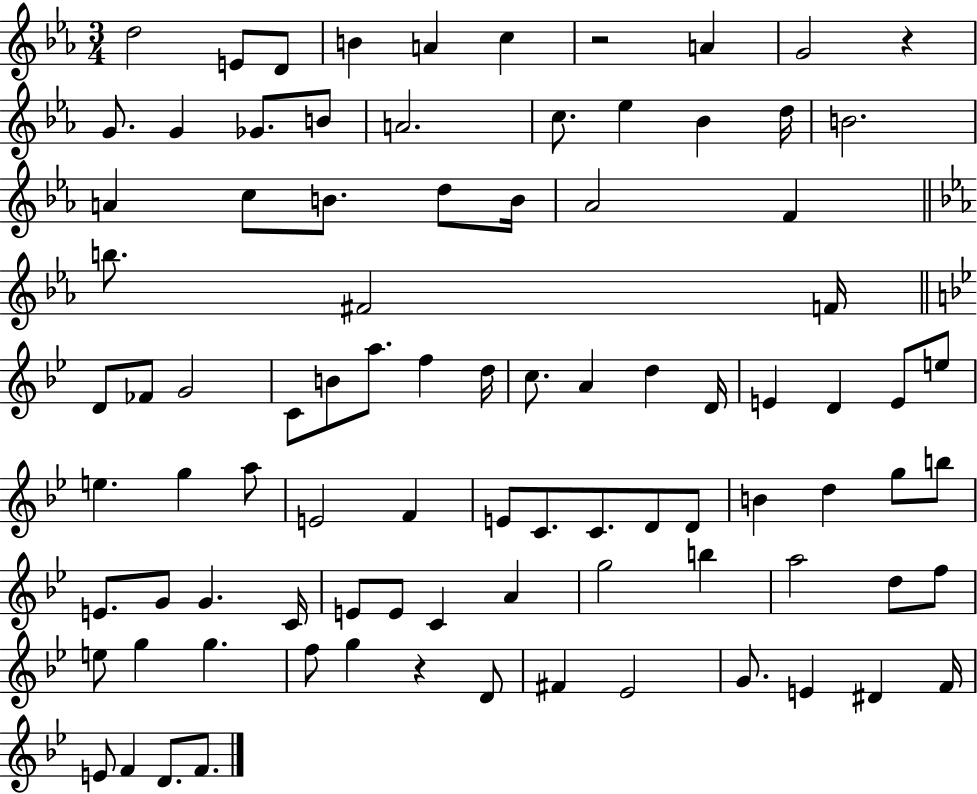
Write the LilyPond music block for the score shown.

{
  \clef treble
  \numericTimeSignature
  \time 3/4
  \key ees \major
  d''2 e'8 d'8 | b'4 a'4 c''4 | r2 a'4 | g'2 r4 | \break g'8. g'4 ges'8. b'8 | a'2. | c''8. ees''4 bes'4 d''16 | b'2. | \break a'4 c''8 b'8. d''8 b'16 | aes'2 f'4 | \bar "||" \break \key ees \major b''8. fis'2 f'16 | \bar "||" \break \key bes \major d'8 fes'8 g'2 | c'8 b'8 a''8. f''4 d''16 | c''8. a'4 d''4 d'16 | e'4 d'4 e'8 e''8 | \break e''4. g''4 a''8 | e'2 f'4 | e'8 c'8. c'8. d'8 d'8 | b'4 d''4 g''8 b''8 | \break e'8. g'8 g'4. c'16 | e'8 e'8 c'4 a'4 | g''2 b''4 | a''2 d''8 f''8 | \break e''8 g''4 g''4. | f''8 g''4 r4 d'8 | fis'4 ees'2 | g'8. e'4 dis'4 f'16 | \break e'8 f'4 d'8. f'8. | \bar "|."
}